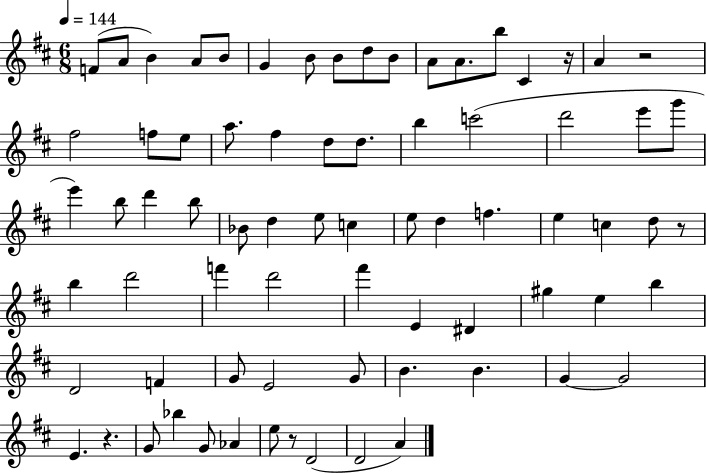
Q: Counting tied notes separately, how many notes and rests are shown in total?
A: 74